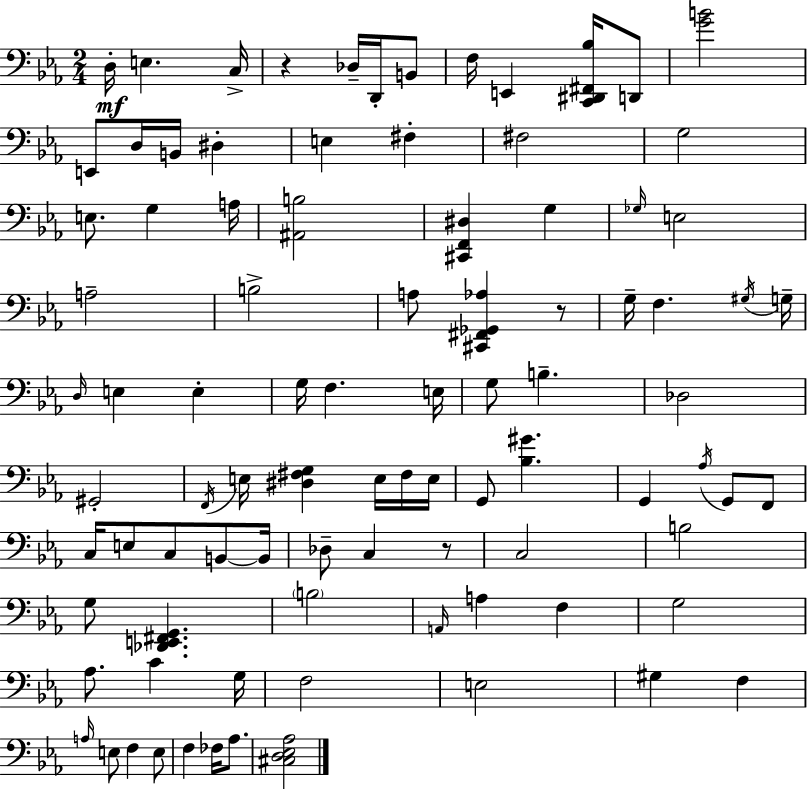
X:1
T:
M:2/4
L:1/8
K:Cm clef=bass
!mf!.D,/2 =E,3 !accent!C,/2 | z2 !tenuto!_D,/2 .=D,,/2 =B,, | F,/2 =E,,2 [C,,^D,,^F,,B,]/2 =D,, | [G=B]4 |
=E,, D,/2 =B,,/2 .^D,2 | =E,2 .^F,2 | ^F,4 | G,4 |
=E,3/2 G,2 =A,/2 | [^A,,=B,]4 | [^C,,F,,^D,]2 G,2 | {_G,/2} =E,4 |
!tenuto!=A,4 | !accent!=B,4 | =A, [^C,,^F,,_G,,_A,]2 z | !tenuto!G,/2 F,3 {/^G,/2} !tenuto!=G,/2 |
{D,/2} =E,2 .=E,2 | G,/2 F,3 =E,/2 | G, !tenuto!=B,3 | _D,4 |
.^G,,4 | {/F,,/2} =E,/2 [^D,^F,G,]2 =E,/2 ^F,/2 =E,/2 | G,, [B,^G]3 | G,,2 {/A,/2} G,, F,, |
C,/2 =E, C, =B,,- =B,,/2 | !tenuto!_D, C,2 z | C,4 | =B,4 |
G, [_D,,=E,,^F,,G,,]3 | =B,4 | {=A,,/2} =A,2 F,2 | G,4 |
A,3/2 C2 G,/2 | F,4 | =E,4 | ^G,2 F,2 |
{=A,/2} =E, F,2 =E, | F,2 _F,/2 A,3/2 | [^C,D,E,A,]4 |]